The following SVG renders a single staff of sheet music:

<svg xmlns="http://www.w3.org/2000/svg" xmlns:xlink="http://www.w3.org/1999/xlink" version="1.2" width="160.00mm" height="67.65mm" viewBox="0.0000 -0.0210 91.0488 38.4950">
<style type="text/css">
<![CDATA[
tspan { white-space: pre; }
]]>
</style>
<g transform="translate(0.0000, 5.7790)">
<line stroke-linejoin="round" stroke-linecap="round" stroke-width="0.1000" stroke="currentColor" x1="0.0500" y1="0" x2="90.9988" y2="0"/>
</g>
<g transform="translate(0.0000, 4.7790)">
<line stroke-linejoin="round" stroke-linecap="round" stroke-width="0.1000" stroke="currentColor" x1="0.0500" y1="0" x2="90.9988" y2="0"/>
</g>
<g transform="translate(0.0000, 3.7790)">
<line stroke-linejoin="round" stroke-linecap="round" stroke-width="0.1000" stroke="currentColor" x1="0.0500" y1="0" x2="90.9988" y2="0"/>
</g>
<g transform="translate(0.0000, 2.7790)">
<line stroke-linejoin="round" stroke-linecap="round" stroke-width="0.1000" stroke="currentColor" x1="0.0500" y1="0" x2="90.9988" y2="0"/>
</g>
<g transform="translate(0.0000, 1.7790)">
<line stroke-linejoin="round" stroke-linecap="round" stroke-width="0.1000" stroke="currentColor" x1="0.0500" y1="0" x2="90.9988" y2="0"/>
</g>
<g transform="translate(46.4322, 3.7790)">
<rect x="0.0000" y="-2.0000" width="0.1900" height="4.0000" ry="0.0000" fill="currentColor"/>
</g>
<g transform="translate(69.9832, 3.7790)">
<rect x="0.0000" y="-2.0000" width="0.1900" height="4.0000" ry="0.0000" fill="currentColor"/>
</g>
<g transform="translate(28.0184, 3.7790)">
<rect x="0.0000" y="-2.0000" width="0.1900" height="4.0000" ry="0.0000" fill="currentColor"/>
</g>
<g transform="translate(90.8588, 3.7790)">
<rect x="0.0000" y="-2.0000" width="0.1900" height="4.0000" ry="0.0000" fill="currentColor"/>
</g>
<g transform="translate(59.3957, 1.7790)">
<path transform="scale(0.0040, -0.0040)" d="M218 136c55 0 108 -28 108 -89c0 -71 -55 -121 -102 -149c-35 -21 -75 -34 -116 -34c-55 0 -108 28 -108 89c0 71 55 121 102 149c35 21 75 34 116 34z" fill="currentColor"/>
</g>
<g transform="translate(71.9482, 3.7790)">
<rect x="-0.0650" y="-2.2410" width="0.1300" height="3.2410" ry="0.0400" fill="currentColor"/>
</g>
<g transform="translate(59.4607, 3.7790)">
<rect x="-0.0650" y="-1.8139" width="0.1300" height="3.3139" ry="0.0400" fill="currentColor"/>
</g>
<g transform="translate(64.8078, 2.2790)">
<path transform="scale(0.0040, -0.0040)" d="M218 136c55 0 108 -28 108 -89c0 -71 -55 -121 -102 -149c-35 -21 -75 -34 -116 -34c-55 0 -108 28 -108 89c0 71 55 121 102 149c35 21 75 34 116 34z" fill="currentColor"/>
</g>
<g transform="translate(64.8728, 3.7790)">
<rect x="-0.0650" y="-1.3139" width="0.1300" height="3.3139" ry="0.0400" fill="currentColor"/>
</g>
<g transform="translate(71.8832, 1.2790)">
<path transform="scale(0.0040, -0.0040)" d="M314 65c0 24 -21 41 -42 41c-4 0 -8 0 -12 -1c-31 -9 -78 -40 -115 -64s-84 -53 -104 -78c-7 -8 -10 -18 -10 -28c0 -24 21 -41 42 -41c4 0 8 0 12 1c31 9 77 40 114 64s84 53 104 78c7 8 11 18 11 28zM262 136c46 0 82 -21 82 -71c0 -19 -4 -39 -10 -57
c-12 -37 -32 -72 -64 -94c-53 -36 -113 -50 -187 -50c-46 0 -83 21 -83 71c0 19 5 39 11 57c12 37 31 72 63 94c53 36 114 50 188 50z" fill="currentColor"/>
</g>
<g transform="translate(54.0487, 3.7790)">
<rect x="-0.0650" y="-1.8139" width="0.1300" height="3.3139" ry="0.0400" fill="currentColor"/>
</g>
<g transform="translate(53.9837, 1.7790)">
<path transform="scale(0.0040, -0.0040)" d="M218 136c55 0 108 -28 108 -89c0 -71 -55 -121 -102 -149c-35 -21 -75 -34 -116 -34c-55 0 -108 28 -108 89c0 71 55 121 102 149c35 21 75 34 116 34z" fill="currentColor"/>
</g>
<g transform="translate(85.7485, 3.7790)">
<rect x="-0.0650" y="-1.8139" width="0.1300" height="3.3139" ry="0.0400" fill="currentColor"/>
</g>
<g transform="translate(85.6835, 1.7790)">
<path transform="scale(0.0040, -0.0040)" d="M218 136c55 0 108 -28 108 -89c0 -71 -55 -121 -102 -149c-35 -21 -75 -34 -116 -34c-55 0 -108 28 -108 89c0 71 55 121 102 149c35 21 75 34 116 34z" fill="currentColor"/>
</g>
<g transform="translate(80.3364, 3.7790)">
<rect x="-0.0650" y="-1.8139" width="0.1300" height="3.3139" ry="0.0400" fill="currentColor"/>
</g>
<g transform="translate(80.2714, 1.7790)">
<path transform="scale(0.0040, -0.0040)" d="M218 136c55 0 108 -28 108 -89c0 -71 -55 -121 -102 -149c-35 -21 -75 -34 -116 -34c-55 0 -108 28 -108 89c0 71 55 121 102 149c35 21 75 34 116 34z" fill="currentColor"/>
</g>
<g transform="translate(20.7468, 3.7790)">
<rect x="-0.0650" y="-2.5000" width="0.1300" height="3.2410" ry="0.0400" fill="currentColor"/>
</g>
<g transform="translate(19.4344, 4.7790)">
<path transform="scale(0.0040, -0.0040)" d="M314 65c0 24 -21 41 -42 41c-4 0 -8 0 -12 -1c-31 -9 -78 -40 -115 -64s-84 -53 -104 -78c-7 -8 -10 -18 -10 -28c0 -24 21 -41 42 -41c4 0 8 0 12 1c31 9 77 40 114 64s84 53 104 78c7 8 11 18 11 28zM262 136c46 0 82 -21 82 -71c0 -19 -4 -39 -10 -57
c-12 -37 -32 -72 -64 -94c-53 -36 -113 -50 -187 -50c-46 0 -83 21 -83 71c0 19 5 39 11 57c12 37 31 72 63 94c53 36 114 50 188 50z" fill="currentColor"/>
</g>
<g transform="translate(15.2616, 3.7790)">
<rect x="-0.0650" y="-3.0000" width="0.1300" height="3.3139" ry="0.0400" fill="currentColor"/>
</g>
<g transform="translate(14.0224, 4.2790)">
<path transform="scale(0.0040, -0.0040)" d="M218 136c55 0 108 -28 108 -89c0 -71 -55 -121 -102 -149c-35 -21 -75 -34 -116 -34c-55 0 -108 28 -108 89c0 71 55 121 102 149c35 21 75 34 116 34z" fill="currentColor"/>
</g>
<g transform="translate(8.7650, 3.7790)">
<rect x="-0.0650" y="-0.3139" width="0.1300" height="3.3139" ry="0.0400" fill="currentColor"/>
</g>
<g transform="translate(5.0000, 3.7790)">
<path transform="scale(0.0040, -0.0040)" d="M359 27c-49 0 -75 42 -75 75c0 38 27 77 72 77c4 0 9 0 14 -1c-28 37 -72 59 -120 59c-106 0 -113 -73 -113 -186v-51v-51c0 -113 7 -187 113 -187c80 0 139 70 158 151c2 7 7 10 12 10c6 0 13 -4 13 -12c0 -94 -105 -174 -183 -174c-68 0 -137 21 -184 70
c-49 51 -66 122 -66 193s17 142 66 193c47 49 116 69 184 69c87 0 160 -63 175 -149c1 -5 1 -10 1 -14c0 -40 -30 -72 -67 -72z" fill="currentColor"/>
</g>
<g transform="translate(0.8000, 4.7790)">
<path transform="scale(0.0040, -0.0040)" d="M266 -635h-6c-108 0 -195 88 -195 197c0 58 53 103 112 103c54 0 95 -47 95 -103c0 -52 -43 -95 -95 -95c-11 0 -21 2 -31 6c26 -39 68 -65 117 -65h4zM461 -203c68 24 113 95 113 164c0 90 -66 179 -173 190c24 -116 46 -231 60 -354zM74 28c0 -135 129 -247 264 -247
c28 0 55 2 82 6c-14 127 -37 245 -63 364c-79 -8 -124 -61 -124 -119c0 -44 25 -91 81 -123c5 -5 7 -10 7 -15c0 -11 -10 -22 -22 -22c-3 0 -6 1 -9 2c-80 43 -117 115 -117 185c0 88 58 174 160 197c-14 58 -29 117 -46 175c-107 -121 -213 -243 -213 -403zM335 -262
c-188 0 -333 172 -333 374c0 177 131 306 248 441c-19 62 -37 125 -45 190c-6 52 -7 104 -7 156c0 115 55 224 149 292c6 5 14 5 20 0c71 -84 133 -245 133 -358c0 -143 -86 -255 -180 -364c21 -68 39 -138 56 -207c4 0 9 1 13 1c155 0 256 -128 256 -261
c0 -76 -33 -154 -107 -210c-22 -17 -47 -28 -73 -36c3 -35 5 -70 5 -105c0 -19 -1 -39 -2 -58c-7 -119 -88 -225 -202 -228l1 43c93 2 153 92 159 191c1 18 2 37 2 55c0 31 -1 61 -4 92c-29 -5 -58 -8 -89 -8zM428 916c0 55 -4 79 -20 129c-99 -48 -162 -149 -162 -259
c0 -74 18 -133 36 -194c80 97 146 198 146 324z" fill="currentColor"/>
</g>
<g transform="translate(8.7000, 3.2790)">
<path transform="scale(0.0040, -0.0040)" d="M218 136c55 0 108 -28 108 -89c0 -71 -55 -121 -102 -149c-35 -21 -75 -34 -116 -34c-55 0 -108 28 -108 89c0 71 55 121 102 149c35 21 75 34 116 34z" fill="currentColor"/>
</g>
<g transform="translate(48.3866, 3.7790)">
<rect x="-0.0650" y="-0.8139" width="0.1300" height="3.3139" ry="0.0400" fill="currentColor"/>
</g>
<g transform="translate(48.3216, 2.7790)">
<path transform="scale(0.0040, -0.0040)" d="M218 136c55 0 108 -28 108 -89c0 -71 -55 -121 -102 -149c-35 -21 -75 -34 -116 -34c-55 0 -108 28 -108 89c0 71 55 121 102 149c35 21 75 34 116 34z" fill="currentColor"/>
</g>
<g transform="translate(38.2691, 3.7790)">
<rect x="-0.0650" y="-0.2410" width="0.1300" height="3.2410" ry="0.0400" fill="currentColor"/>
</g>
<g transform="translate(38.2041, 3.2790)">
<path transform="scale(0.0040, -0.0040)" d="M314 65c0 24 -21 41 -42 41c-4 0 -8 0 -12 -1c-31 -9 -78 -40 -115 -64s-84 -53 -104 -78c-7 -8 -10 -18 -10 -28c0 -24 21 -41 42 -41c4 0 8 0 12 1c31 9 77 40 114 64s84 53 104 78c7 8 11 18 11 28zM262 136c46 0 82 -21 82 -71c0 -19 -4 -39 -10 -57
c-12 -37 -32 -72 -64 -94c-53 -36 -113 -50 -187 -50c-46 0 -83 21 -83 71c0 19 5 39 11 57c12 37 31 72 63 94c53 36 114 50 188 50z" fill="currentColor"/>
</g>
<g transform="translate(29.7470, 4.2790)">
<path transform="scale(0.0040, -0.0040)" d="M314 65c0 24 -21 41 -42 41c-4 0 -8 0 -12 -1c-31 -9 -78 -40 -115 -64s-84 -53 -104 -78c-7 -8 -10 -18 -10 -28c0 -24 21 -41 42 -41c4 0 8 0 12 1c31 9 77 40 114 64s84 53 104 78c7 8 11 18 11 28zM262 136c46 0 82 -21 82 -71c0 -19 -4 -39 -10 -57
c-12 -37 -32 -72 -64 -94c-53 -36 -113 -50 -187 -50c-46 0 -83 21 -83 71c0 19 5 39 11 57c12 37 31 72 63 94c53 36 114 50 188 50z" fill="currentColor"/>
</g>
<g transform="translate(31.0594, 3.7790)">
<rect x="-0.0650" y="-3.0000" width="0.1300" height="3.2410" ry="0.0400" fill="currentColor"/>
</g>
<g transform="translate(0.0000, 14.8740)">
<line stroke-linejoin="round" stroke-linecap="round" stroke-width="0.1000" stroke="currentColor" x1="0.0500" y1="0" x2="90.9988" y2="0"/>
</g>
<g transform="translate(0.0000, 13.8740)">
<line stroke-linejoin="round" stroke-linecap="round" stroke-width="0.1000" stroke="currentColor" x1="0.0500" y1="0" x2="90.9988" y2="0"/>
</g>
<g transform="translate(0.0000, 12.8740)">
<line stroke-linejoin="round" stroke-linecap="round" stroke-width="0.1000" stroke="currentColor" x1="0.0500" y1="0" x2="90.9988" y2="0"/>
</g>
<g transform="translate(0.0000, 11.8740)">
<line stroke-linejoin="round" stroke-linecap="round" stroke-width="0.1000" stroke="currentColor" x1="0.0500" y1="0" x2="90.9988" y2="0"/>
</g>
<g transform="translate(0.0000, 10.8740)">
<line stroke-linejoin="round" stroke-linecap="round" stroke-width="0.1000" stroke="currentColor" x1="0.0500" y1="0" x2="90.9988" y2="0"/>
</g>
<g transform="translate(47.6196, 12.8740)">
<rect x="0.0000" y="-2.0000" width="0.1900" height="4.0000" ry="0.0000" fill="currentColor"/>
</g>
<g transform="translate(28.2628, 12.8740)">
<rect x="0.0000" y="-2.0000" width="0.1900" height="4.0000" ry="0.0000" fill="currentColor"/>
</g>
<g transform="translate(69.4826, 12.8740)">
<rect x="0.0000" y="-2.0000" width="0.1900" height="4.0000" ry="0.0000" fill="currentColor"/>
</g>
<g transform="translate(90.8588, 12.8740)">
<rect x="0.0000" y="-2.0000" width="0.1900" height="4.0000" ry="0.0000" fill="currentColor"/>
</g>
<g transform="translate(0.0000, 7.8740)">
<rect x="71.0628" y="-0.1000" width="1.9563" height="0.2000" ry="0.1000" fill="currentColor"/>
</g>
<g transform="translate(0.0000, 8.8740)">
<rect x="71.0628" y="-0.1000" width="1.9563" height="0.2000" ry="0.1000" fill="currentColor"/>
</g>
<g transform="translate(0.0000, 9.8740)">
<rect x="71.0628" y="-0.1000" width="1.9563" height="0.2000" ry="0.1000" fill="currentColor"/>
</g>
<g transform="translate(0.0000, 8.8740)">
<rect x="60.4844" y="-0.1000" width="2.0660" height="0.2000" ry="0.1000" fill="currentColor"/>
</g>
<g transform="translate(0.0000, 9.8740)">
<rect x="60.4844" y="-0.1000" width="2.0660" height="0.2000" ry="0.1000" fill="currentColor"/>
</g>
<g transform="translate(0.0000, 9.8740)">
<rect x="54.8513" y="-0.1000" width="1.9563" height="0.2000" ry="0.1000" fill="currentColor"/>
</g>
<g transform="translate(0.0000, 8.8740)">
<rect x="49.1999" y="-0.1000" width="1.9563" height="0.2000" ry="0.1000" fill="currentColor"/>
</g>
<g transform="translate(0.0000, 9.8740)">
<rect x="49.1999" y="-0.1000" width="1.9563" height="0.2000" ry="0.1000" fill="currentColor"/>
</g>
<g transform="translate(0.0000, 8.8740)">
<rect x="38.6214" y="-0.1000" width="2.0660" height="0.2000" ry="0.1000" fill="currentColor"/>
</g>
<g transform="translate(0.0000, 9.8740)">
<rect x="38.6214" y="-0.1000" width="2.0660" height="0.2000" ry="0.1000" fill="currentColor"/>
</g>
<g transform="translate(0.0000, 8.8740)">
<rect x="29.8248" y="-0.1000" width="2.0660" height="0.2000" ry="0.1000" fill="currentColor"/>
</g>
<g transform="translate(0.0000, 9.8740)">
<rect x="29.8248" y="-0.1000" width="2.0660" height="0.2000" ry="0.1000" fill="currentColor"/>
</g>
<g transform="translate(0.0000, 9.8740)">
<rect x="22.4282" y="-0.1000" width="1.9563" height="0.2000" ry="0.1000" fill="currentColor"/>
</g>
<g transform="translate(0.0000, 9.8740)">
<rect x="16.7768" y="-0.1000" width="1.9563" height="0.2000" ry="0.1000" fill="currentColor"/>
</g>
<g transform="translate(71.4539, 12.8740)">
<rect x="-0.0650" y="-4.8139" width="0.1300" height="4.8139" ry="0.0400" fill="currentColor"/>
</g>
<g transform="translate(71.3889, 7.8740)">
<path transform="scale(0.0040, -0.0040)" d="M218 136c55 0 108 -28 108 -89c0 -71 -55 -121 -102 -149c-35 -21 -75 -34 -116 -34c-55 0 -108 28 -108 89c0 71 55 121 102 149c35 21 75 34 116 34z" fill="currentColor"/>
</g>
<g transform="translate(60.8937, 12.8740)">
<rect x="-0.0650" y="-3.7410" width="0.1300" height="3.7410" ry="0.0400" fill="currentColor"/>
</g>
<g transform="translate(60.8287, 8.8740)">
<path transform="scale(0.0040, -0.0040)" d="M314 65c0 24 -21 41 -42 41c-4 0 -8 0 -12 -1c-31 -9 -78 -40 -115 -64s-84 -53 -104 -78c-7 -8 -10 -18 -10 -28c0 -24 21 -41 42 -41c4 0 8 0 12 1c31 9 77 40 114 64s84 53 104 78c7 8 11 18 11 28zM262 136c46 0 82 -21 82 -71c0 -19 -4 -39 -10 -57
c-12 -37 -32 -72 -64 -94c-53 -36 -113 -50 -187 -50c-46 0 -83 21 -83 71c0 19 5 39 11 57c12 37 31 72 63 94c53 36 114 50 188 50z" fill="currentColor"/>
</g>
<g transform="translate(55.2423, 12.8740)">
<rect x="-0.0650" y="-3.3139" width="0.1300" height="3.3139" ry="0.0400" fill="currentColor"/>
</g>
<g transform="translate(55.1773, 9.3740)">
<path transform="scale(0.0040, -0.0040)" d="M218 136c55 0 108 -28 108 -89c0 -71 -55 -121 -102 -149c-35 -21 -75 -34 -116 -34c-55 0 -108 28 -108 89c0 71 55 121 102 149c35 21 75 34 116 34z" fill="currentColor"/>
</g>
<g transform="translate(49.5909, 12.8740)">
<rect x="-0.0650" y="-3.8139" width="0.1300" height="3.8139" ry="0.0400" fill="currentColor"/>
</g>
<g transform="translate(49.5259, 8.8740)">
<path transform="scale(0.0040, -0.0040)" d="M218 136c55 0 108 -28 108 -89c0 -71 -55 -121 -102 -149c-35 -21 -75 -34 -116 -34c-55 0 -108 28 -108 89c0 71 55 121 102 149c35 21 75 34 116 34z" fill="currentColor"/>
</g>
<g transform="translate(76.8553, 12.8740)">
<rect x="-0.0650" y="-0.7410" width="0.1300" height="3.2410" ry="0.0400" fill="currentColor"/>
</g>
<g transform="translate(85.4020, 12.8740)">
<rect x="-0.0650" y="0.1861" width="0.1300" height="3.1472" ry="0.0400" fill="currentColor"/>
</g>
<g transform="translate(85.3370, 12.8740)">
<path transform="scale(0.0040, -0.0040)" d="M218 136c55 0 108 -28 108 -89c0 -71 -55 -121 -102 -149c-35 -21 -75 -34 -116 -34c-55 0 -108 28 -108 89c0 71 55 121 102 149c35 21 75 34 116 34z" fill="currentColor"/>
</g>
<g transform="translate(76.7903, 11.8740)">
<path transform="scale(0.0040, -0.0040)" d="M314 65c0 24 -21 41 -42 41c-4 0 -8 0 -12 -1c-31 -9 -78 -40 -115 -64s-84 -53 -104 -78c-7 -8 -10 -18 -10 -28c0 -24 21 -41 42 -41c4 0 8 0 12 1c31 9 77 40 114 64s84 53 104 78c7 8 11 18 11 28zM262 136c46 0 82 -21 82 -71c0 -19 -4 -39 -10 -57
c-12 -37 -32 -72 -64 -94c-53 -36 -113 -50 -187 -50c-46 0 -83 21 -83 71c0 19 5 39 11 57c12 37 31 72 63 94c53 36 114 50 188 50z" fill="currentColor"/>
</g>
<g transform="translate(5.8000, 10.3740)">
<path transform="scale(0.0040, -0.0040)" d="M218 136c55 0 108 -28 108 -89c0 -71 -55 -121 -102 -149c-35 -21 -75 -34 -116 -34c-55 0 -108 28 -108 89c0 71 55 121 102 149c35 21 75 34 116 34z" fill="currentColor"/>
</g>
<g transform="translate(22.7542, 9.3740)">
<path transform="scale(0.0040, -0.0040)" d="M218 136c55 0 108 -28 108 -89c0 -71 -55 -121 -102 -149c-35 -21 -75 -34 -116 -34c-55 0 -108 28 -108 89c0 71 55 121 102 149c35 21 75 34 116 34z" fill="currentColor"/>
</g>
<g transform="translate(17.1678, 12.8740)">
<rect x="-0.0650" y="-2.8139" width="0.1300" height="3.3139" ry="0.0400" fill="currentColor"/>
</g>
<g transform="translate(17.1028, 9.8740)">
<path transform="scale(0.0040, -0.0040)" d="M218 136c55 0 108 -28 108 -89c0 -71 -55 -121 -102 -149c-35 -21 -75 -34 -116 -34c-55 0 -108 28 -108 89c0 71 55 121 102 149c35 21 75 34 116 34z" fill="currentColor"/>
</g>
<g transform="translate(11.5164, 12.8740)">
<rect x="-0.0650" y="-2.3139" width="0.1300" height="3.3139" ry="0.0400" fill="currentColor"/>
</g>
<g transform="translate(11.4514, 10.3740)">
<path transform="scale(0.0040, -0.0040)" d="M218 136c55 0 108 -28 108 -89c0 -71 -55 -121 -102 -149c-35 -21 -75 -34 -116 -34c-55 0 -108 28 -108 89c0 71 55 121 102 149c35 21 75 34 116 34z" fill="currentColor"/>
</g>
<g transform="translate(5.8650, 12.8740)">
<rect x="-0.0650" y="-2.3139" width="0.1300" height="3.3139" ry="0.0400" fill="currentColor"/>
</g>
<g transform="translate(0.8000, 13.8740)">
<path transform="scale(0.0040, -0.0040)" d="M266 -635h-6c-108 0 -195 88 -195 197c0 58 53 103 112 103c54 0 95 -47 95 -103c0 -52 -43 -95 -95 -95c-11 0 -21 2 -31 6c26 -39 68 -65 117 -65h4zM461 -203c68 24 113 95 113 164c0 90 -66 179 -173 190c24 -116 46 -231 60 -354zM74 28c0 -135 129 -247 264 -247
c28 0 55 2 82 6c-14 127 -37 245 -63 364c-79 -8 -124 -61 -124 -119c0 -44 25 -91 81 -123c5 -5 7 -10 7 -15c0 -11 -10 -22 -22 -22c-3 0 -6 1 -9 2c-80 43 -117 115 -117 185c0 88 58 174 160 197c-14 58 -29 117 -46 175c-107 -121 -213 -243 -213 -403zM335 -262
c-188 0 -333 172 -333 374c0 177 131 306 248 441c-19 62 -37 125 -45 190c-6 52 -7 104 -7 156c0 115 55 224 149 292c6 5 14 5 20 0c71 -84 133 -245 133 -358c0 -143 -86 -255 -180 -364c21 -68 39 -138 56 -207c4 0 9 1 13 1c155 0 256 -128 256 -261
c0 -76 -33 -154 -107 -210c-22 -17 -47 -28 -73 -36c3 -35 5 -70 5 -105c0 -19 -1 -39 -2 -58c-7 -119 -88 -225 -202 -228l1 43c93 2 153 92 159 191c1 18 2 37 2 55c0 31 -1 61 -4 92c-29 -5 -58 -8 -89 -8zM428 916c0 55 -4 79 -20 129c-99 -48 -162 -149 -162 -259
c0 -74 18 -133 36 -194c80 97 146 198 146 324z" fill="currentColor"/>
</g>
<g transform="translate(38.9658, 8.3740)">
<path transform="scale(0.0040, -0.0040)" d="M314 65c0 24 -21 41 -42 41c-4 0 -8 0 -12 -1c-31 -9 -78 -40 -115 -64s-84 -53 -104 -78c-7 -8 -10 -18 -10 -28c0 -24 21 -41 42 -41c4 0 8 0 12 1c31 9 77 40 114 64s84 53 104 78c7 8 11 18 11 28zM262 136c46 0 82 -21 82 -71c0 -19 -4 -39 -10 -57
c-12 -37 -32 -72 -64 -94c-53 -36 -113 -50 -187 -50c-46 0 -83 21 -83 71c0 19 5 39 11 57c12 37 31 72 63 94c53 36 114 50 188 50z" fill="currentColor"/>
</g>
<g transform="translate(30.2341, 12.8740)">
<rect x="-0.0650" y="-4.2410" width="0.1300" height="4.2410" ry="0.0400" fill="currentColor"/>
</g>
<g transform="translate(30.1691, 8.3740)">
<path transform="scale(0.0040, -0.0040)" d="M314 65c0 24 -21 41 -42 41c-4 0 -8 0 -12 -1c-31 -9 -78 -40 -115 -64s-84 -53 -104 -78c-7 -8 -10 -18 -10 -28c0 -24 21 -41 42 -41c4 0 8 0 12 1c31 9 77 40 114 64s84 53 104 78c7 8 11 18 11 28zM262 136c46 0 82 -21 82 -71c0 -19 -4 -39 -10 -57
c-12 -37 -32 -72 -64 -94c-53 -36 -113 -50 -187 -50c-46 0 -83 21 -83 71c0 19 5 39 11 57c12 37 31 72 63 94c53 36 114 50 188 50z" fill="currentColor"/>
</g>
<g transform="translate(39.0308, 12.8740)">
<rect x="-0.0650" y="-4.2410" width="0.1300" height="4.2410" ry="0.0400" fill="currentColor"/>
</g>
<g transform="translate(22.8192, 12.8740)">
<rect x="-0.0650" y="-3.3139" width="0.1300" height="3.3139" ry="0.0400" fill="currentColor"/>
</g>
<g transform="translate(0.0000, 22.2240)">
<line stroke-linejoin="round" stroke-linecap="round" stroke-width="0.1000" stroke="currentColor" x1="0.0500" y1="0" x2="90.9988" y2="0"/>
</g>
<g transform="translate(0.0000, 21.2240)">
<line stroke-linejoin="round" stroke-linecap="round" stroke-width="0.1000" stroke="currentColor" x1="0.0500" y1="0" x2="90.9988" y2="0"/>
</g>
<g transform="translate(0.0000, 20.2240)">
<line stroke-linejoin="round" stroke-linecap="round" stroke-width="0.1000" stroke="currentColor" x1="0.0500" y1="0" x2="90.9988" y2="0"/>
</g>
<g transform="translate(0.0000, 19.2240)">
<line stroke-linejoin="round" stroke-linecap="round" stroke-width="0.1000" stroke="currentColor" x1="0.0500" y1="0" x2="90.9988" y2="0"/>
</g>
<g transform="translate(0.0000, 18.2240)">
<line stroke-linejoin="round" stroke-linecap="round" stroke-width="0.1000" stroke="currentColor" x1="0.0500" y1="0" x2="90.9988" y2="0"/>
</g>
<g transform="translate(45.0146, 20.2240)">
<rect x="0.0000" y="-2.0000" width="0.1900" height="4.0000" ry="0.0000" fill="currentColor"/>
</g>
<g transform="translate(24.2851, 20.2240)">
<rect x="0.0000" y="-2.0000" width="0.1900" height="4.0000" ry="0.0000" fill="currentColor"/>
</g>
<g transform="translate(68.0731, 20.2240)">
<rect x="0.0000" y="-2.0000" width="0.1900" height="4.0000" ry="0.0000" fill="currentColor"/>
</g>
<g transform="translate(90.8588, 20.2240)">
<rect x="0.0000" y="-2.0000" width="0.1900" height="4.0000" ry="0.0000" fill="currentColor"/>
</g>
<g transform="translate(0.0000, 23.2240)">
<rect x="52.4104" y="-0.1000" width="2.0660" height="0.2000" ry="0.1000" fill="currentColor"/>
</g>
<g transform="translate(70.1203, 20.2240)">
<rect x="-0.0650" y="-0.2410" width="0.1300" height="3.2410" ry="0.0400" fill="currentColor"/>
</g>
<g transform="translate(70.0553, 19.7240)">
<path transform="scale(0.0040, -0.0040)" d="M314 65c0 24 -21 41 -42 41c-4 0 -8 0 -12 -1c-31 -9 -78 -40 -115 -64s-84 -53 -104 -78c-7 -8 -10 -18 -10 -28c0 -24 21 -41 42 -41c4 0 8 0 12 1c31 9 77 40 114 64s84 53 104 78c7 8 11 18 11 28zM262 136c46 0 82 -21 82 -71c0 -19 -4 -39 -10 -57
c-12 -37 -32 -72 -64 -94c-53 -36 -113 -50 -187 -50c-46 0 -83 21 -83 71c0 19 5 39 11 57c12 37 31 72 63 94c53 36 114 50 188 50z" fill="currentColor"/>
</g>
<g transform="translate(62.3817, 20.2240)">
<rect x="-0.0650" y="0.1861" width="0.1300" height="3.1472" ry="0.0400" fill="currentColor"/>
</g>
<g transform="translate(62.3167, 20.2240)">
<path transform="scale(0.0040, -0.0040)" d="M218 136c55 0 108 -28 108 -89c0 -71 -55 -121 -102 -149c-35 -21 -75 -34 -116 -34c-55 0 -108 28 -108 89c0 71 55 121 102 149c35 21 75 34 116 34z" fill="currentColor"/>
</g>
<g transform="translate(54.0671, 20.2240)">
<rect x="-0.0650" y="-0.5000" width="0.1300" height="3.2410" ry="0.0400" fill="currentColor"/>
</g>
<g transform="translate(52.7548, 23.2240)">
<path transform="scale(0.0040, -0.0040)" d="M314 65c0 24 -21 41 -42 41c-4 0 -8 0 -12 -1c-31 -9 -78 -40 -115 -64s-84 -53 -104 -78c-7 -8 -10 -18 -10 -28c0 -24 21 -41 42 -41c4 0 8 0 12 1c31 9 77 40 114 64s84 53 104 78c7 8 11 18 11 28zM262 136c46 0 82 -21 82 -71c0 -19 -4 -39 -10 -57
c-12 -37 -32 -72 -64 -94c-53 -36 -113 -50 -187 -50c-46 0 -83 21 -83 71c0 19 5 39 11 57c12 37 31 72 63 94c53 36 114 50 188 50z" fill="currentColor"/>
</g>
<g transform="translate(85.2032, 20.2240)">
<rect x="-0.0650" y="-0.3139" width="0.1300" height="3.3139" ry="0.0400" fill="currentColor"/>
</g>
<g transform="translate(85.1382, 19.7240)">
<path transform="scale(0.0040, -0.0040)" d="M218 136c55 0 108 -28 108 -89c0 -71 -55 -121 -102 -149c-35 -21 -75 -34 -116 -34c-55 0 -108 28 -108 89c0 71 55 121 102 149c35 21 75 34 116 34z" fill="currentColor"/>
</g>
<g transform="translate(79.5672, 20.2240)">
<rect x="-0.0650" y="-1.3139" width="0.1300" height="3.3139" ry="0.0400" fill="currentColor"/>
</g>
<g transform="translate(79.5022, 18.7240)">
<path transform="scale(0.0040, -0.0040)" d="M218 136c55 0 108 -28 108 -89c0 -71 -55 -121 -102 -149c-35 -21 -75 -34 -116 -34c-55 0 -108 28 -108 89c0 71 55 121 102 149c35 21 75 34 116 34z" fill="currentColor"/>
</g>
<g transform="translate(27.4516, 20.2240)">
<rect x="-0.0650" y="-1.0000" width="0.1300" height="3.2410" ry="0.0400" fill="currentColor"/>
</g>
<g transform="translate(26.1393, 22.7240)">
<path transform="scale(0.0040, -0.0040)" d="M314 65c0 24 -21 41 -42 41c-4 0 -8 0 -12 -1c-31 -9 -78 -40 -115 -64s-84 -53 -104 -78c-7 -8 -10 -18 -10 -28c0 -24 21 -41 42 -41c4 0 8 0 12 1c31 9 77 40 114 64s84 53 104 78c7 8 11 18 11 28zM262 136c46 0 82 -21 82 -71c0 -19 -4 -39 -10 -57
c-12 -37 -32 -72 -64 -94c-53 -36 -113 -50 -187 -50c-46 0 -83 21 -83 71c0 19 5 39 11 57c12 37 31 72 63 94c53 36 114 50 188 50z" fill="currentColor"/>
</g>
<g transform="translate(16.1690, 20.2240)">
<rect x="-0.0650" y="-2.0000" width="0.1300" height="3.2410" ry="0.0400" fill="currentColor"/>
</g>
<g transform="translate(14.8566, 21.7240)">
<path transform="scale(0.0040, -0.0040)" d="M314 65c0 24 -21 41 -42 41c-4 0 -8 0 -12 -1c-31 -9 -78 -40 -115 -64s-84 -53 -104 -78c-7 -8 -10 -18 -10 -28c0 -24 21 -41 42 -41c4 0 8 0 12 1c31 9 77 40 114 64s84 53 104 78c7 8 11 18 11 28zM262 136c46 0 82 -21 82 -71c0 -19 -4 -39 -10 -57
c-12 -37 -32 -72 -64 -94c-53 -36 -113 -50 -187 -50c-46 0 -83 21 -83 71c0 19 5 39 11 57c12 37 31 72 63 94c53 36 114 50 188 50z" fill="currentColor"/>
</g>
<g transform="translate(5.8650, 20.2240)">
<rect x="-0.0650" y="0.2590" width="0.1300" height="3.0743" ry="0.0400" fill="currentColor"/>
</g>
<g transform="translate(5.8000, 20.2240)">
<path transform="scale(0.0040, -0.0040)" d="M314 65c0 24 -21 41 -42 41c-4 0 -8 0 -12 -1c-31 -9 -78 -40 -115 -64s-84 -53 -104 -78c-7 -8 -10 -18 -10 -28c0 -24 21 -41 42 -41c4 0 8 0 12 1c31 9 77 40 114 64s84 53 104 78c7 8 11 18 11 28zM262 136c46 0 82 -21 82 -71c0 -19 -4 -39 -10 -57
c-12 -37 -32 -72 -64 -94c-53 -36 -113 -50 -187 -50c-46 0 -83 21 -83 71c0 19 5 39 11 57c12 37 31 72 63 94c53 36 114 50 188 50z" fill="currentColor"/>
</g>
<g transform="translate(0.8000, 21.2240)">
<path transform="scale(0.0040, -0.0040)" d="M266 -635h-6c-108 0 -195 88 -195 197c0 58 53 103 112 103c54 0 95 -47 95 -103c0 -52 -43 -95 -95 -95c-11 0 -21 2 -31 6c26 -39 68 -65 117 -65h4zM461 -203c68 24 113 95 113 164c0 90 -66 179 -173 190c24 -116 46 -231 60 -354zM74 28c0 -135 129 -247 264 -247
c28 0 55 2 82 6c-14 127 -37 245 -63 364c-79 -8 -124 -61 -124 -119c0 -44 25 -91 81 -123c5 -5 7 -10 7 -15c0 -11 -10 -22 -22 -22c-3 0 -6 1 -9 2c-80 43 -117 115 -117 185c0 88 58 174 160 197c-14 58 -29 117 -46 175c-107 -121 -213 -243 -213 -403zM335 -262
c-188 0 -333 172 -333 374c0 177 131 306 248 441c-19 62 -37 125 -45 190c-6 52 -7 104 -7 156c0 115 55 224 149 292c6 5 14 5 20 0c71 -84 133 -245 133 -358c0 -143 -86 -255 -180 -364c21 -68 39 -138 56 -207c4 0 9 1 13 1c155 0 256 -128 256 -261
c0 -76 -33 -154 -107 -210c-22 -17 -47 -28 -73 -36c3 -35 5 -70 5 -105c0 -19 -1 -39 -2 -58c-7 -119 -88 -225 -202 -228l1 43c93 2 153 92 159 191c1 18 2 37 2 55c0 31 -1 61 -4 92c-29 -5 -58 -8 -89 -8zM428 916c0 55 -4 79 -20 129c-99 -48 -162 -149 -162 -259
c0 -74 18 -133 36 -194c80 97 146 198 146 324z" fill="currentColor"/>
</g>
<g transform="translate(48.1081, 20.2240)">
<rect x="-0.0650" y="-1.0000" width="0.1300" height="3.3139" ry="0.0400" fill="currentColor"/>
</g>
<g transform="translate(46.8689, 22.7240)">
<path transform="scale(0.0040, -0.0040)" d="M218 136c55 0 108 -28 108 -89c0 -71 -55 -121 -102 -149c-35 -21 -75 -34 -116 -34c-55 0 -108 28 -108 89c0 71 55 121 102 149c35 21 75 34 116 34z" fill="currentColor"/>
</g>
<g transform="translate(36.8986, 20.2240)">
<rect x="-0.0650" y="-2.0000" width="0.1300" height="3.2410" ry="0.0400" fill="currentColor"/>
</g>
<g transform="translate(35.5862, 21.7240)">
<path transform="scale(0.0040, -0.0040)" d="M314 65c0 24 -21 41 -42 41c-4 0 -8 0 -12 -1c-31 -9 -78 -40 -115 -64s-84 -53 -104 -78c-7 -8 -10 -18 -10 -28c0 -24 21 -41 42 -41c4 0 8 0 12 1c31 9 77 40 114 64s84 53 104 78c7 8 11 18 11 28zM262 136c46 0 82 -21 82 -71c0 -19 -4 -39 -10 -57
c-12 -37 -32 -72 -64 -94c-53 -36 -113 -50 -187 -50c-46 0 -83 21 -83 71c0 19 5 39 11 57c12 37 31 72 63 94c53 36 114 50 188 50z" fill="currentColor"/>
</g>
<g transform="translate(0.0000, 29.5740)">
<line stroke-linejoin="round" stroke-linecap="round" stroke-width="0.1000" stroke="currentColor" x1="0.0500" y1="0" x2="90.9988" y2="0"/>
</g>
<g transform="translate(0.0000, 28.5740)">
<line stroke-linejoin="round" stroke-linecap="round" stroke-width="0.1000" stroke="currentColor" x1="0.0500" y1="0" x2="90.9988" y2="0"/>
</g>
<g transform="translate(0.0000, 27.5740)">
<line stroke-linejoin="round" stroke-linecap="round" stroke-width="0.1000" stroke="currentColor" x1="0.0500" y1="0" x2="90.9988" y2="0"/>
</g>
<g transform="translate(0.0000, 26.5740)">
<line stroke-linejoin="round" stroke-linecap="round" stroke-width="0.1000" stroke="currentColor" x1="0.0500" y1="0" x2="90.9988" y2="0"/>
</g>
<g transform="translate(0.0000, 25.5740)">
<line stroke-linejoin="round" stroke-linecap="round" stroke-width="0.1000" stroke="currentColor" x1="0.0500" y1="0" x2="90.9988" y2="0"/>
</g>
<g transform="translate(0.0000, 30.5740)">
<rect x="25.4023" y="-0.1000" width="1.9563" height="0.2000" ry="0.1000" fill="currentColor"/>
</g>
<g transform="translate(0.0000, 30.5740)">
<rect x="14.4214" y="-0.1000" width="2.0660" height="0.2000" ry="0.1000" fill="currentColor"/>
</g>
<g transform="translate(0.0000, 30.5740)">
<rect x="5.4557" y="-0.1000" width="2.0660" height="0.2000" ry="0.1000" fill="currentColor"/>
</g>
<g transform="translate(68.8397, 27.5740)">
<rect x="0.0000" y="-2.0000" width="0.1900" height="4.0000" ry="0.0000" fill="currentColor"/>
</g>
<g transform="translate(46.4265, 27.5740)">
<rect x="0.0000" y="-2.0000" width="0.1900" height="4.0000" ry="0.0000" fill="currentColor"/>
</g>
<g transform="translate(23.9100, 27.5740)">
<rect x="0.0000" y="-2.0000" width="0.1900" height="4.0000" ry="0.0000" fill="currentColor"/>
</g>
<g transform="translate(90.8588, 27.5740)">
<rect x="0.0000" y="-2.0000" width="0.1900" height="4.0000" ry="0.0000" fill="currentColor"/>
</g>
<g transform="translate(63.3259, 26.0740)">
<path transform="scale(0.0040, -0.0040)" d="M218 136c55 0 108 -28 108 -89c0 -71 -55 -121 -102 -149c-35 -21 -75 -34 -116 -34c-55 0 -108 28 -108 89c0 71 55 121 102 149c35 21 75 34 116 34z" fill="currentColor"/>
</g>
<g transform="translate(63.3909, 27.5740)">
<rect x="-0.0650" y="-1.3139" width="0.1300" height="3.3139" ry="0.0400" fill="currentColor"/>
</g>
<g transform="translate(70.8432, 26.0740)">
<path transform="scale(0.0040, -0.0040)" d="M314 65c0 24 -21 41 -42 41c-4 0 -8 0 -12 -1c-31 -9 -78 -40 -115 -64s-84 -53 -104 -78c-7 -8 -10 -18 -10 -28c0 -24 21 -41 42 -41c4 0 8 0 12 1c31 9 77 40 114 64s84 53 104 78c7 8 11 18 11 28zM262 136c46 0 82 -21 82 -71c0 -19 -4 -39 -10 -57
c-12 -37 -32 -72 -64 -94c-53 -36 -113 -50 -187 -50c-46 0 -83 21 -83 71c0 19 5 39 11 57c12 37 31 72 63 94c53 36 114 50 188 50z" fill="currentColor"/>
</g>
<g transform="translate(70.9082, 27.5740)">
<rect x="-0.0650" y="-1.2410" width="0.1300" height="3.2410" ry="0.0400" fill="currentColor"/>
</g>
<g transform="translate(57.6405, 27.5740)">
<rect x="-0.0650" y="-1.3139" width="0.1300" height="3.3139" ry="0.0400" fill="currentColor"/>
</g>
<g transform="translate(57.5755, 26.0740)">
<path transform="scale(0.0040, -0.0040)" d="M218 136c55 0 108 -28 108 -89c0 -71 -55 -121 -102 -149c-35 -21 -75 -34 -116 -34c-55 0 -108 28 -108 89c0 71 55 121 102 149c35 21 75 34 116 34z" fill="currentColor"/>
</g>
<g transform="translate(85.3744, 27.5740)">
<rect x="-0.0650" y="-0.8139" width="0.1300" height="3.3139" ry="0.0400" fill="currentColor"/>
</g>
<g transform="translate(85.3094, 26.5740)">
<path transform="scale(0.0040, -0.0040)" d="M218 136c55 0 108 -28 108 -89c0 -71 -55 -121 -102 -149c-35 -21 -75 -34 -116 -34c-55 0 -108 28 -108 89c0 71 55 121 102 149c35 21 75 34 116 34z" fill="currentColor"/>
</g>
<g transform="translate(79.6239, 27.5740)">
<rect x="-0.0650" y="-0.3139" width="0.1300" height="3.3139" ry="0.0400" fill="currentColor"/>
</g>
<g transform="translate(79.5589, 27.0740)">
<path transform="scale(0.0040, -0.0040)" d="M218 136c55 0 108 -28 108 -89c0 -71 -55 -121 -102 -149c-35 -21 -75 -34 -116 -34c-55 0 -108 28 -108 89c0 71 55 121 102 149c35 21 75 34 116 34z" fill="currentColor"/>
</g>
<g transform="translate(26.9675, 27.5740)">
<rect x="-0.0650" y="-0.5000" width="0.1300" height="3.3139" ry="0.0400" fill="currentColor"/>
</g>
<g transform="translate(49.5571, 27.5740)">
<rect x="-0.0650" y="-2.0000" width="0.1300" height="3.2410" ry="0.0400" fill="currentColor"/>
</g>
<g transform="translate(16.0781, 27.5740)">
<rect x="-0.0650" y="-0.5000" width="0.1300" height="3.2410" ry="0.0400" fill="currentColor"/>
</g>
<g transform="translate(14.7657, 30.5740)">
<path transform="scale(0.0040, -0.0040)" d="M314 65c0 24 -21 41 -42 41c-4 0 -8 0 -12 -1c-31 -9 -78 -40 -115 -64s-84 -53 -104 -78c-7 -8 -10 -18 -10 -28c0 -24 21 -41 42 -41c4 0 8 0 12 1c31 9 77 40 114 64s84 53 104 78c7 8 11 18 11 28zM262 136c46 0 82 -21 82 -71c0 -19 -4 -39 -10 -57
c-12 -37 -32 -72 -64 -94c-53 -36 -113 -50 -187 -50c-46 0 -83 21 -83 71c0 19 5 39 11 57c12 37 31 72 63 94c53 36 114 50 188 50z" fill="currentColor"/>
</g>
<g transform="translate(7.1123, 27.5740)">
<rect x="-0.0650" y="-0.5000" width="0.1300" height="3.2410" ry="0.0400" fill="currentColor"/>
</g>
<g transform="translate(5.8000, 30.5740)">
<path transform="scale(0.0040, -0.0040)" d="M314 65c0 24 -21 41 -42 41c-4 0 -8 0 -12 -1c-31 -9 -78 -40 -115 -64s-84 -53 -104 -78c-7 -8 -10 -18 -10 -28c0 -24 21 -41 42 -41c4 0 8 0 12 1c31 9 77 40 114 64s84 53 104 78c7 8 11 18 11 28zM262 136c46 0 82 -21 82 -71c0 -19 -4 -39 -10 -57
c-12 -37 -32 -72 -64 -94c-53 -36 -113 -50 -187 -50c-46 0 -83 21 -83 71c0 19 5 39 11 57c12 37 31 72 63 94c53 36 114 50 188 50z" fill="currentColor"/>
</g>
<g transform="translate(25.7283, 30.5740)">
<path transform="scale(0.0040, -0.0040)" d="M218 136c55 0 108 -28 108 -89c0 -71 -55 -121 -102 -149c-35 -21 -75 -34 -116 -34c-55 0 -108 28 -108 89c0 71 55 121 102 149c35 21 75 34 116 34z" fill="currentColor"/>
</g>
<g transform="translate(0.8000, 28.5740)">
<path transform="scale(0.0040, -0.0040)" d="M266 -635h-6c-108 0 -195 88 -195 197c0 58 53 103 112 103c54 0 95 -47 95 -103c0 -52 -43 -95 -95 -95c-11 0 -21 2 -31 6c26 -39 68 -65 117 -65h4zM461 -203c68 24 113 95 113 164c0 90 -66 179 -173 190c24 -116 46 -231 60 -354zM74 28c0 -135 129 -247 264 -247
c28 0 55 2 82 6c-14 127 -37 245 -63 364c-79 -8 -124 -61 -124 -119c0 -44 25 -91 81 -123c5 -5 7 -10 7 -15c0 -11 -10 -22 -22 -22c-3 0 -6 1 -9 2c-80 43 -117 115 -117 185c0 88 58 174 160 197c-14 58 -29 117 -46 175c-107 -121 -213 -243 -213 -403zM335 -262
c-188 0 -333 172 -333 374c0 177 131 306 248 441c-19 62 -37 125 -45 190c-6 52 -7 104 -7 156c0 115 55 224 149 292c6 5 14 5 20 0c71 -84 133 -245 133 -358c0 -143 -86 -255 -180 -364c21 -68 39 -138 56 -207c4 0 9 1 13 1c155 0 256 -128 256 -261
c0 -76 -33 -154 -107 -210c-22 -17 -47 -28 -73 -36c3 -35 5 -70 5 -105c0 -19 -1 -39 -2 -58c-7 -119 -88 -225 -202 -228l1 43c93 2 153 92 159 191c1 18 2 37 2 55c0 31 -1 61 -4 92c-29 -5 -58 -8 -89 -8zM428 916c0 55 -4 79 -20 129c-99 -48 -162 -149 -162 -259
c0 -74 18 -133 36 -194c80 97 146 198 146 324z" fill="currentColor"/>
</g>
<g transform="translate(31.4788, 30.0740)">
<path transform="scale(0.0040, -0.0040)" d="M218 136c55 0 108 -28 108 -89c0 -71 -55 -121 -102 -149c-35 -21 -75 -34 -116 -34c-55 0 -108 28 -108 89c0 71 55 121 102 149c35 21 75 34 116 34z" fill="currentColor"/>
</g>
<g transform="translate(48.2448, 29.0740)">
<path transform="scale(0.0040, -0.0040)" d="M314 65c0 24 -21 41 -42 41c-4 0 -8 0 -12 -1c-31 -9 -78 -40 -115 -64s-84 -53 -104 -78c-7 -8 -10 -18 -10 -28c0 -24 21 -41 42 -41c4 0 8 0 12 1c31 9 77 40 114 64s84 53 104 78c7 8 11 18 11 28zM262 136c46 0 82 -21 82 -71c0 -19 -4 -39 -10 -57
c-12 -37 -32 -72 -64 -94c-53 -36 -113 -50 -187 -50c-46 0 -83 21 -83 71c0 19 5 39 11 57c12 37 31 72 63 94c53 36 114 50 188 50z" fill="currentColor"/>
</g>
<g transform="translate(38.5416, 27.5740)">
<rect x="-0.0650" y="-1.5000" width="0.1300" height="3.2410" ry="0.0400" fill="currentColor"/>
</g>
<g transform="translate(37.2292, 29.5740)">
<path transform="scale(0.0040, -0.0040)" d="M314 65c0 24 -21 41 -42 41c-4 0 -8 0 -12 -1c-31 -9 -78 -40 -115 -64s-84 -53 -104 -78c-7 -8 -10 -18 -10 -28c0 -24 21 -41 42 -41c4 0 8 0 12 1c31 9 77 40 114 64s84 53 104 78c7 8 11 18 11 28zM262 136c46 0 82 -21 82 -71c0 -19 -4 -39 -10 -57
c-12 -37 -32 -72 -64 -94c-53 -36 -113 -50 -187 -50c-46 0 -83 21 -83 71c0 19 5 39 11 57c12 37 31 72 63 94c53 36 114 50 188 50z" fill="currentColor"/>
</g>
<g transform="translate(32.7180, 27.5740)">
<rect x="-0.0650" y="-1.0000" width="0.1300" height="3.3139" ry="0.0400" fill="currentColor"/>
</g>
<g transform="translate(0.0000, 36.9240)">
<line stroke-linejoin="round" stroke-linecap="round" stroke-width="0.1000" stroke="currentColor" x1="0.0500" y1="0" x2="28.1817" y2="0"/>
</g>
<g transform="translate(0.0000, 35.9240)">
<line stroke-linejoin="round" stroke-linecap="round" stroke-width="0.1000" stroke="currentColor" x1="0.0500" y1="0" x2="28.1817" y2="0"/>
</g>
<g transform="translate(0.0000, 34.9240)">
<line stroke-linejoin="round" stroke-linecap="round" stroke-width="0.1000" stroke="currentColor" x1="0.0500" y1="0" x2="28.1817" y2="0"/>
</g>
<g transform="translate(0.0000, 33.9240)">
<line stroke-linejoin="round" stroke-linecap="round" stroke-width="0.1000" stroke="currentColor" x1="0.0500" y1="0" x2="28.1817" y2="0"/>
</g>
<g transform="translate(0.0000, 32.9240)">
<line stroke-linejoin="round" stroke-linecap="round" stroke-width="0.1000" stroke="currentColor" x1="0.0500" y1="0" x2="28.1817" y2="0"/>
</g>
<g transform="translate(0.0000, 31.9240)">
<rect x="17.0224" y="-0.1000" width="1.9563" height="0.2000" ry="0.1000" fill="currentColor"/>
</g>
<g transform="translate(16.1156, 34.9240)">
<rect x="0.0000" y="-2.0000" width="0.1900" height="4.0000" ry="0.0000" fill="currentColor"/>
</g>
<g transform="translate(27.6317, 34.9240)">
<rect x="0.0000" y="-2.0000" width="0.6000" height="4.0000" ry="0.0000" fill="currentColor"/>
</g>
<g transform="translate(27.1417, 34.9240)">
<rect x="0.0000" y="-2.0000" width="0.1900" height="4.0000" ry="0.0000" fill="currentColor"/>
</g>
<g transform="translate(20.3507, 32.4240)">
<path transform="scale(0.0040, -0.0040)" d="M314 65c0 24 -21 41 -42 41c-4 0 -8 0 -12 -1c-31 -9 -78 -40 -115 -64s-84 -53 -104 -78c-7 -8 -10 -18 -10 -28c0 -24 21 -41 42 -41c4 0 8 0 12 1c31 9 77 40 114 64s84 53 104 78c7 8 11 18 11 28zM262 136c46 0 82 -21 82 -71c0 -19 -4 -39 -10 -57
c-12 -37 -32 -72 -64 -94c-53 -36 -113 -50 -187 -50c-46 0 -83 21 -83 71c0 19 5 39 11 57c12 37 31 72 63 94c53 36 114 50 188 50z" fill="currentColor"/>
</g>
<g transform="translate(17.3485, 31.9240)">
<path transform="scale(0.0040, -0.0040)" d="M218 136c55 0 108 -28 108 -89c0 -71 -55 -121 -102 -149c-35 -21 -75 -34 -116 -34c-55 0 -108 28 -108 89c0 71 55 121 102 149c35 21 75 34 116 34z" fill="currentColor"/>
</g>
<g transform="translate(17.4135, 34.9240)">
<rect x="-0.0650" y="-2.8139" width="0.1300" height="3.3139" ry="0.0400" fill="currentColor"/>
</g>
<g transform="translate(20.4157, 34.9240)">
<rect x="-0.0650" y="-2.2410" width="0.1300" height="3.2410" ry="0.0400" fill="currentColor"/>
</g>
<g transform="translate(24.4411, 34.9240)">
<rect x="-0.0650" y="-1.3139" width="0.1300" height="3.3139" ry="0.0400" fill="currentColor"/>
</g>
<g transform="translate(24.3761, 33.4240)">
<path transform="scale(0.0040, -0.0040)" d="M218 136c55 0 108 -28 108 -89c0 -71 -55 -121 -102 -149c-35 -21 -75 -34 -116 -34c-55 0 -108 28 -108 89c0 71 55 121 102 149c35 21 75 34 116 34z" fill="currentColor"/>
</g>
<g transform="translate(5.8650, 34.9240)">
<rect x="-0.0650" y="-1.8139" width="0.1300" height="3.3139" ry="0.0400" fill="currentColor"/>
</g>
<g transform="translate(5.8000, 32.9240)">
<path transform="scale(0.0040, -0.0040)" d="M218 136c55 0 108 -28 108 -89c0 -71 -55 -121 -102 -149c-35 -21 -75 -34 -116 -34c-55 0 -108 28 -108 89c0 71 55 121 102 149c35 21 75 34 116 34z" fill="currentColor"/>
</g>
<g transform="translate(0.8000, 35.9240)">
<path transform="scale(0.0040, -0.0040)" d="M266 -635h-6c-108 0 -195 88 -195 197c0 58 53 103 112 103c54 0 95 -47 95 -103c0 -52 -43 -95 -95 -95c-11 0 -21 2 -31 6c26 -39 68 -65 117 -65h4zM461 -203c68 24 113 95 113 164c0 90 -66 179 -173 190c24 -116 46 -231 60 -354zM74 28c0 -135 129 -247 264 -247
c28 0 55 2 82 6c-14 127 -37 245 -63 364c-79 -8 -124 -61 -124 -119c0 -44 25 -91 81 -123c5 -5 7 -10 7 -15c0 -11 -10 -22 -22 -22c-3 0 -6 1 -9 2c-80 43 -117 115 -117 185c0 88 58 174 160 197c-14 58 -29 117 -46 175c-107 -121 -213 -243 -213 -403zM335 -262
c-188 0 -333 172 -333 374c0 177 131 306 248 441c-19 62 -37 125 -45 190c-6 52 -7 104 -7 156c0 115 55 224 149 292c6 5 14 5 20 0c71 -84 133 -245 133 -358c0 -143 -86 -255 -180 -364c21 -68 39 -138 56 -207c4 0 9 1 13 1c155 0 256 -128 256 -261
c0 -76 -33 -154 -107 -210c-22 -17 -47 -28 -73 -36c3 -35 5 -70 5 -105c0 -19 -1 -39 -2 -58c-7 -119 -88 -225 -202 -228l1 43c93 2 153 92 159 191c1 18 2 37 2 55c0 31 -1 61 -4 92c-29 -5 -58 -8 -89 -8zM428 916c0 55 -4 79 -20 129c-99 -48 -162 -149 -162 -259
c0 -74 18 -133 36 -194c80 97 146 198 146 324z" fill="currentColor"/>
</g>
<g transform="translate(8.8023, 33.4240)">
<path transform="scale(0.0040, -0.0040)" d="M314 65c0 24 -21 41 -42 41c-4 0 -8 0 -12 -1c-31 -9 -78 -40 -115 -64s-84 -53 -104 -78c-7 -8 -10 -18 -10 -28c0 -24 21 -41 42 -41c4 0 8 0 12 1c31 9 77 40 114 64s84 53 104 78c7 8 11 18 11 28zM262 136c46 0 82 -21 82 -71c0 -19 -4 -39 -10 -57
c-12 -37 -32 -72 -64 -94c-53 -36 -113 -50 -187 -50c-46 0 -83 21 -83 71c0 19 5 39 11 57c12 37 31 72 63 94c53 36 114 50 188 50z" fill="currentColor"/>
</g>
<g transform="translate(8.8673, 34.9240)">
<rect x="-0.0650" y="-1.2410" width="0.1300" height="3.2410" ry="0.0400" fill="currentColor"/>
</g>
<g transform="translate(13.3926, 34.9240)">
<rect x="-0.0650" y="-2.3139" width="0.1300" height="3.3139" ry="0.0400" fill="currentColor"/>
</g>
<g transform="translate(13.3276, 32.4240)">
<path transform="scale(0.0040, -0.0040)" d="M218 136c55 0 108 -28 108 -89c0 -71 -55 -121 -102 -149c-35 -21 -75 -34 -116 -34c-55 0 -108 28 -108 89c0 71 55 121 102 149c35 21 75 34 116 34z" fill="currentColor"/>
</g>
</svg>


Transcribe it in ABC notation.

X:1
T:
M:C
L:1/8
K:C
c2 A2 G4 | A4 c4 | d2 f2 f2 e2 | g4 f2 f2 |
g2 g2 a2 b2 | d'4 d'4 | c'2 b2 c'4 | e'2 d4 B2 |
B4 F4 | D4 F4 | D2 C4 B2 | c4 e2 c2 |
C4 C4 | C2 D2 E4 | F4 e2 e2 | e4 c2 d2 |
f2 e4 g2 | a2 g4 e2 |]